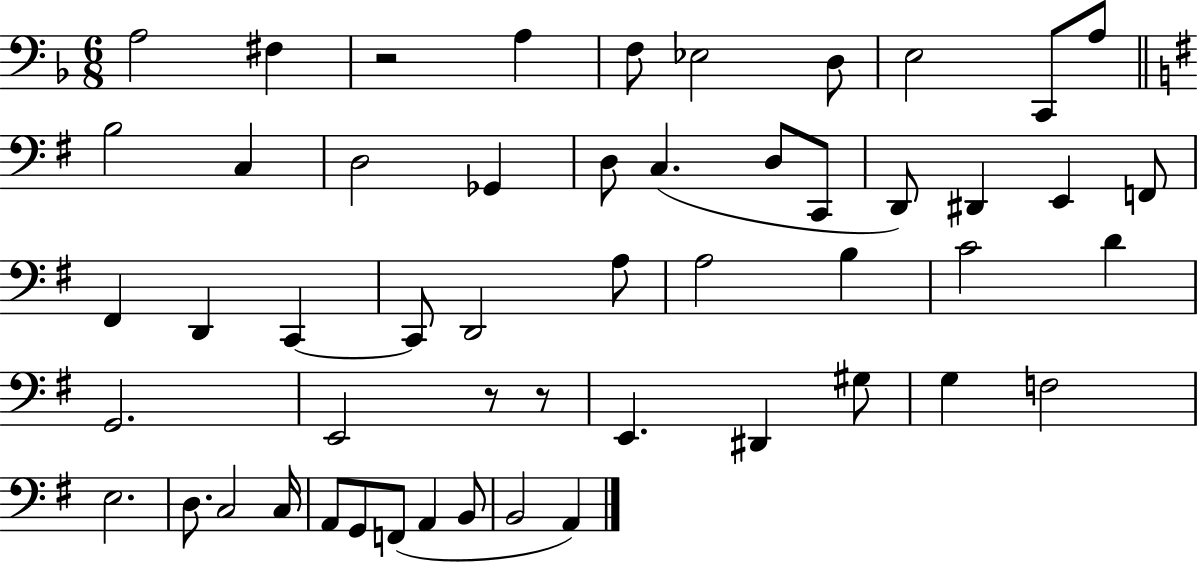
X:1
T:
M:6/8
L:1/8
K:F clef=bass
A,4 ^F,2 | z4 A,2 | F, _E,4 D, | E,4 C,, A, ||
K:Em clef=bass
B,4 C,2 | D,4 _G,,2 | D, (C,3 D, C,, | D,,) ^D,,2 E,,2 =F,, |
F,,2 D,,2 C,,2- | C,, D,,4 A, | A,4 B,2 | C4 D2 |
G,,6 | E,,4 z z | E,,3 ^D,,2 ^G, | G,2 =F,4 |
E,6 | D,3/2 C,4 C,/2 | A,, G,, (=F,, A,,2 B,, | B,,4 A,,2) |]